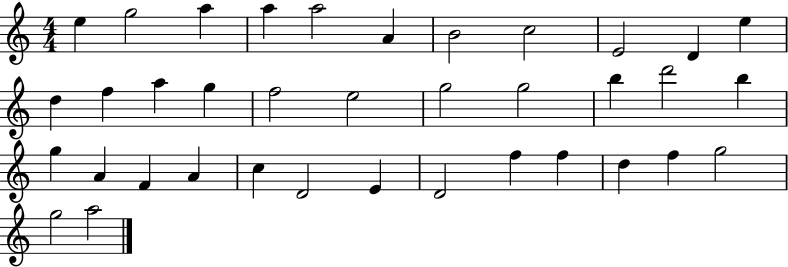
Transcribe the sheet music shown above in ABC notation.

X:1
T:
M:4/4
L:1/8
K:C
e2 g4 a2 | a2 a4 A2 | B4 c4 | E4 D2 e2 |
d2 f2 a2 g2 | f4 e4 | g4 g4 | b2 d'4 b2 |
g2 A2 F2 A2 | c2 D4 E2 | D4 f2 f2 | d2 f2 g4 |
g4 a4 |]